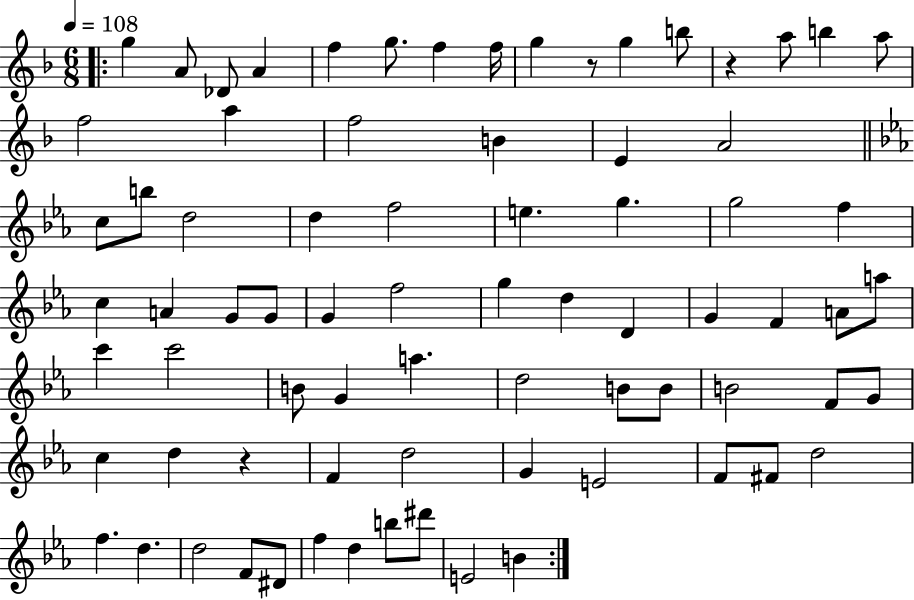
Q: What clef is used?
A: treble